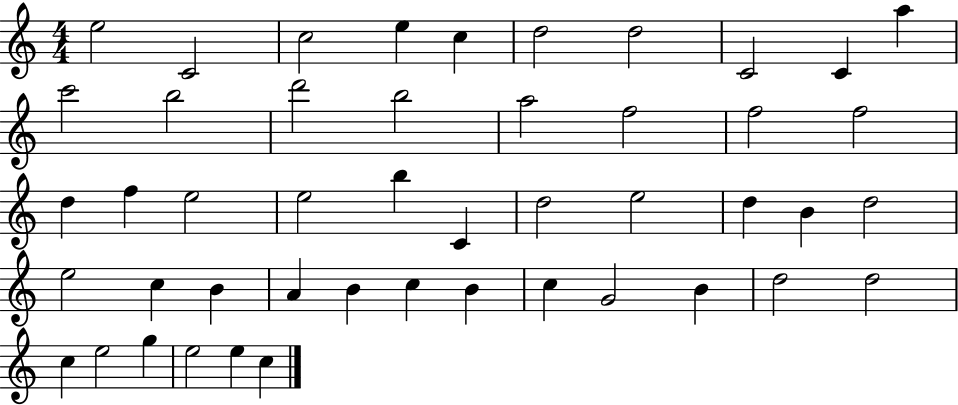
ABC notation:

X:1
T:
M:4/4
L:1/8
K:C
e4 C4 | c4 e2 c2 | d4 d4 | C4 C2 a2 |
c'4 b4 | d'4 b4 | a4 f4 | f4 f4 |
d2 f2 e4 | e4 b2 C2 | d4 e4 | d2 B2 d4 |
e4 c2 B2 | A2 B2 c2 B2 | c2 G4 B2 | d4 d4 |
c2 e4 g2 | e4 e2 c2 |]